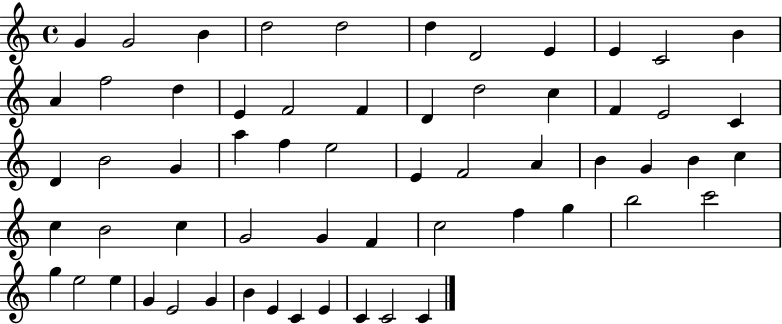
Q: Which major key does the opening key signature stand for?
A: C major